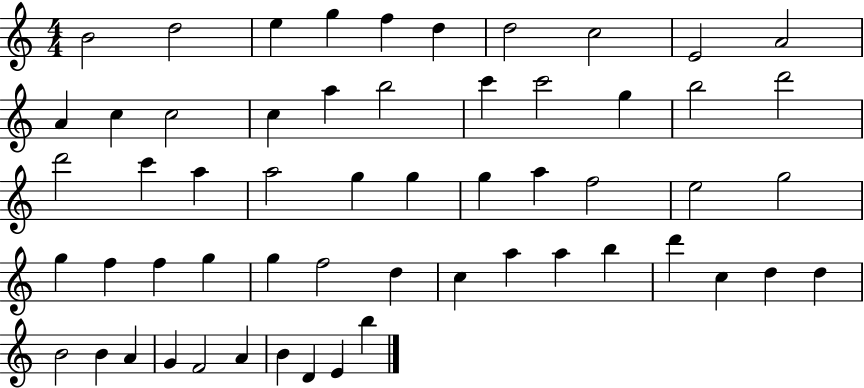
{
  \clef treble
  \numericTimeSignature
  \time 4/4
  \key c \major
  b'2 d''2 | e''4 g''4 f''4 d''4 | d''2 c''2 | e'2 a'2 | \break a'4 c''4 c''2 | c''4 a''4 b''2 | c'''4 c'''2 g''4 | b''2 d'''2 | \break d'''2 c'''4 a''4 | a''2 g''4 g''4 | g''4 a''4 f''2 | e''2 g''2 | \break g''4 f''4 f''4 g''4 | g''4 f''2 d''4 | c''4 a''4 a''4 b''4 | d'''4 c''4 d''4 d''4 | \break b'2 b'4 a'4 | g'4 f'2 a'4 | b'4 d'4 e'4 b''4 | \bar "|."
}